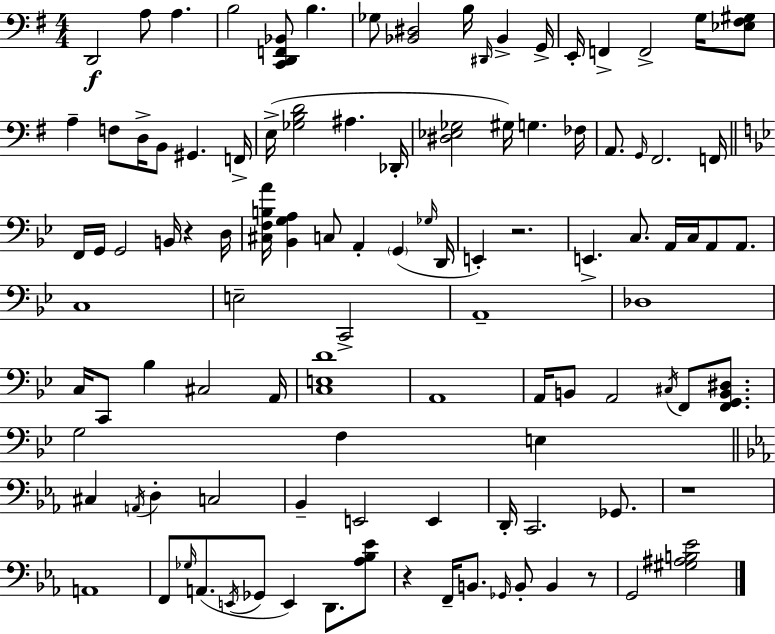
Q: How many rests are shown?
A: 5